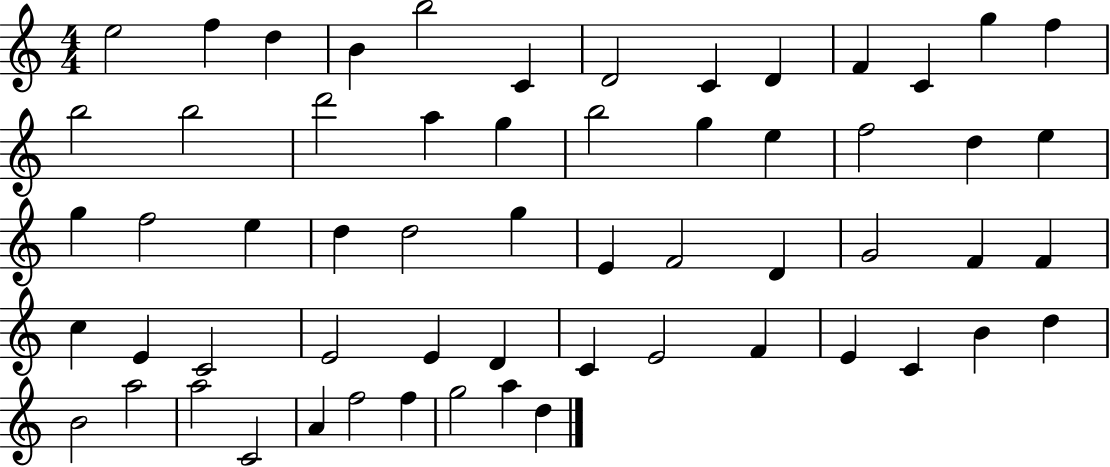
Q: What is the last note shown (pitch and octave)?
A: D5